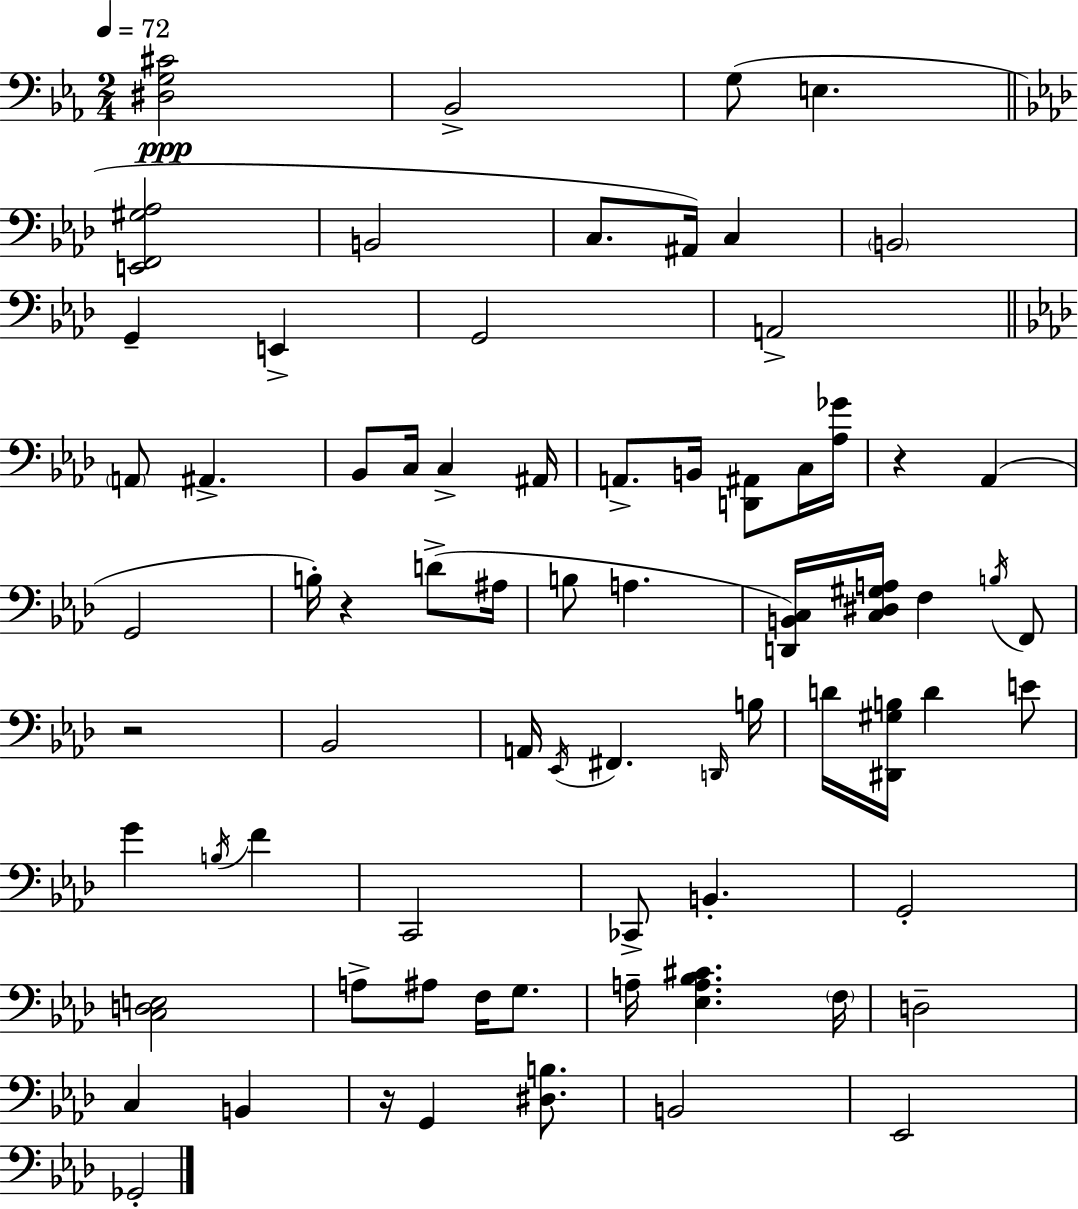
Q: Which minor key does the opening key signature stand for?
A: C minor